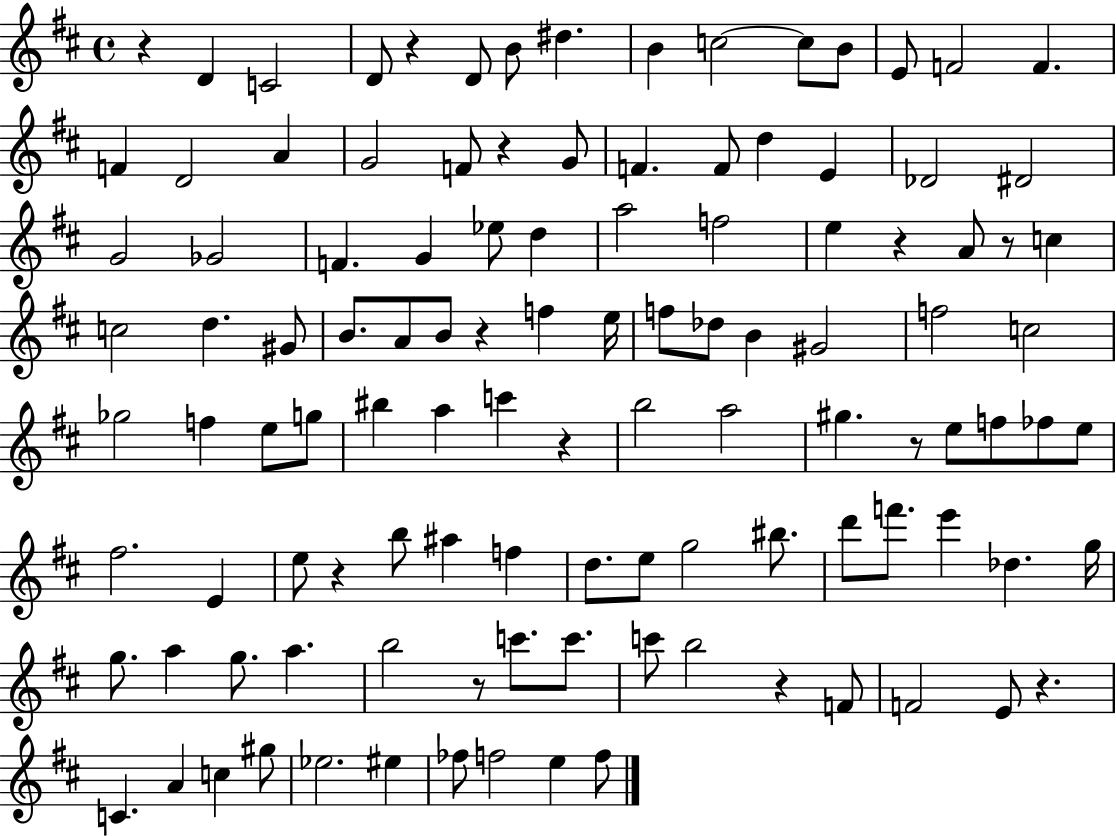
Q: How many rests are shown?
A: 12